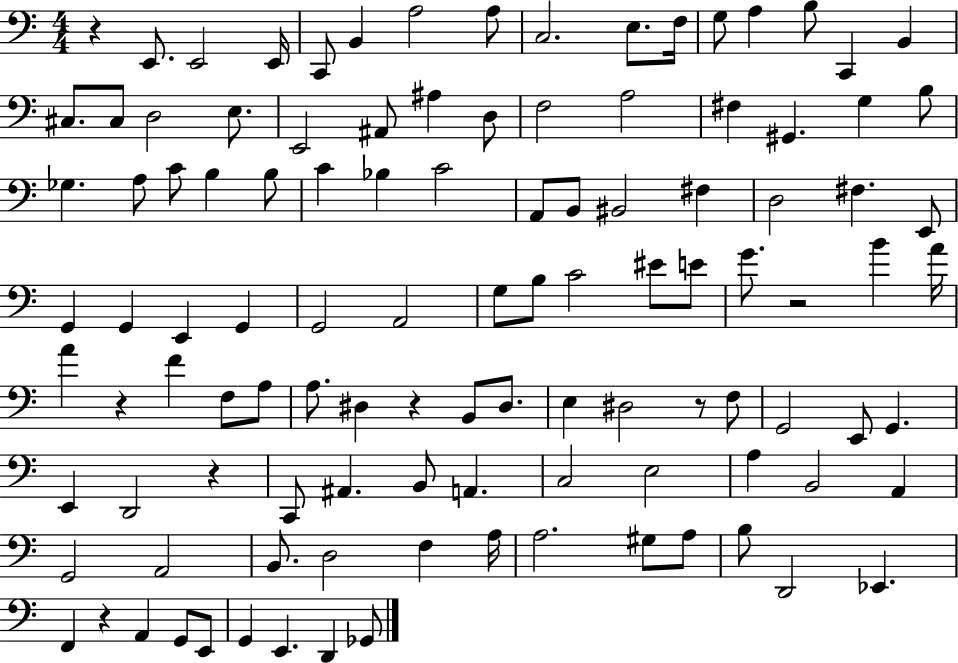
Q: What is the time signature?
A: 4/4